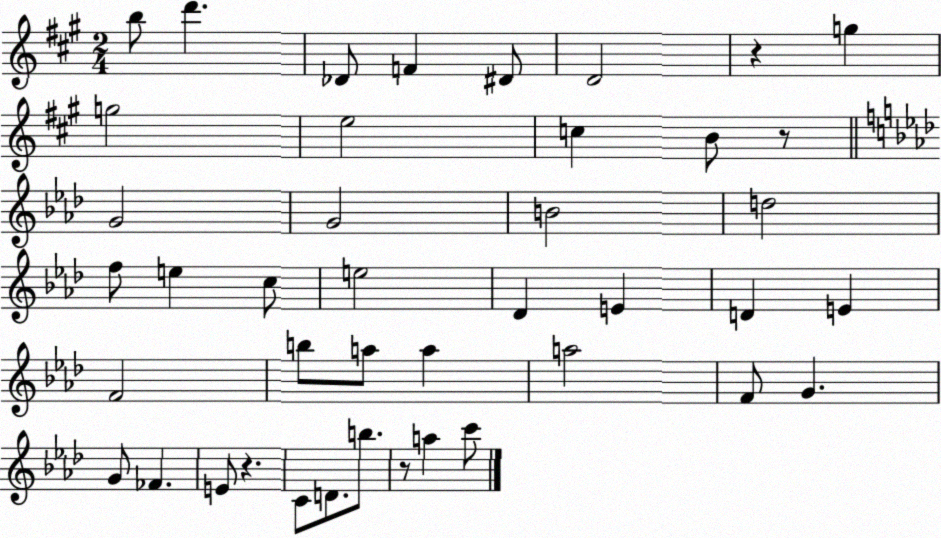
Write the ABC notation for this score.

X:1
T:
M:2/4
L:1/8
K:A
b d'3 | _D =F2 ^D | D4 | z2 =g2 |
=g4 | e4 | =c2 B z ||
K:Fm
G4 | G4 | =B4 | =d4 |
f =e2 c | =e4 | D2 =E2 | =D2 =E2 |
F4 | =b =a =a2 | =a4 | F G3 |
G _F3 | =E z3 | C =D3/2 =b3/2 | z =a2 c' |]